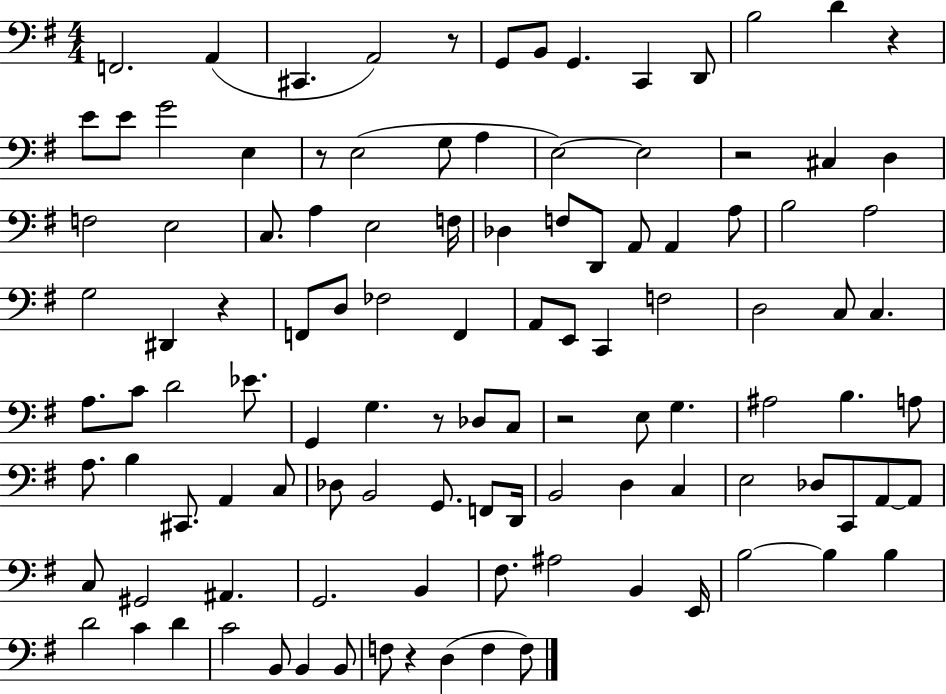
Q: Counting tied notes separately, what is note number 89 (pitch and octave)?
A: E2